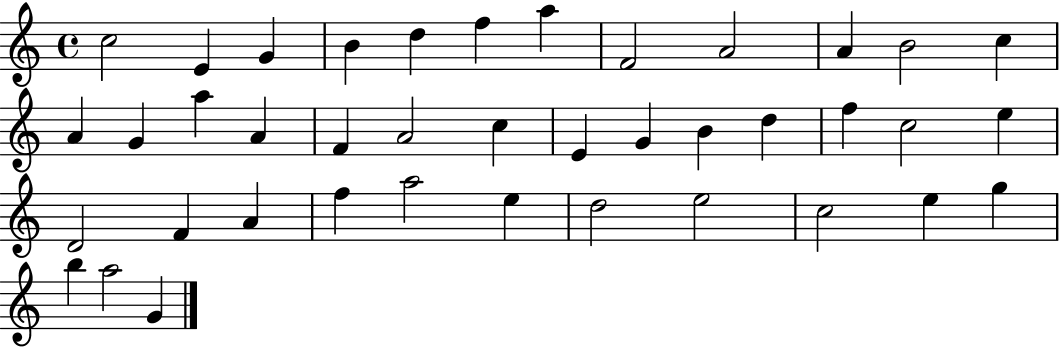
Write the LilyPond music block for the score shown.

{
  \clef treble
  \time 4/4
  \defaultTimeSignature
  \key c \major
  c''2 e'4 g'4 | b'4 d''4 f''4 a''4 | f'2 a'2 | a'4 b'2 c''4 | \break a'4 g'4 a''4 a'4 | f'4 a'2 c''4 | e'4 g'4 b'4 d''4 | f''4 c''2 e''4 | \break d'2 f'4 a'4 | f''4 a''2 e''4 | d''2 e''2 | c''2 e''4 g''4 | \break b''4 a''2 g'4 | \bar "|."
}